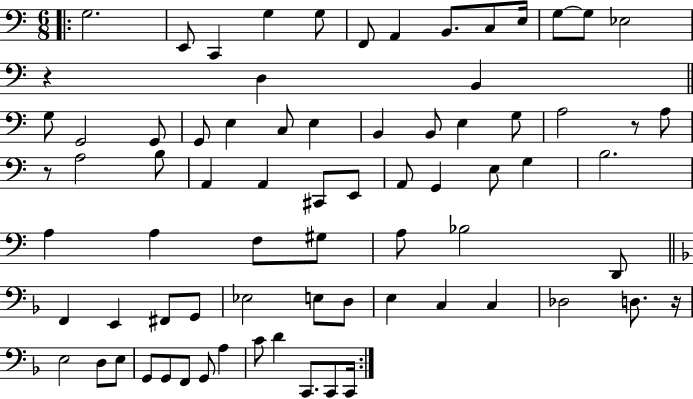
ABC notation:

X:1
T:
M:6/8
L:1/8
K:C clef=bass
|: G,6 | E,, C,,2 G,2 G, | F,, A,,2 B,,3/2 C, E,/2 | G,- G, _E,4 |
z2 D,2 B,,2 ||
K:Am clef=bass
G, G,,4 G,, | G,, E,2 C, E,2 | B,,2 B,, E,2 G, | A,4 z A, |
z A,4 B, | A,,2 A,,2 ^C,, E,, | A,, G,,2 E, G,2 | B,6 |
A,2 A,2 F, ^G, | A, _B,4 D,, ||
K:F clef=bass
F,,2 E,,2 ^F,, G,, | _E,4 =E, D, | E,2 C,2 C,2 | _D,4 =D,3/2 z/2 |
E,4 D, E, | G,, G,, F,, G,, A,2 | C D2 C,,3/2 C,, C,,/2 :|